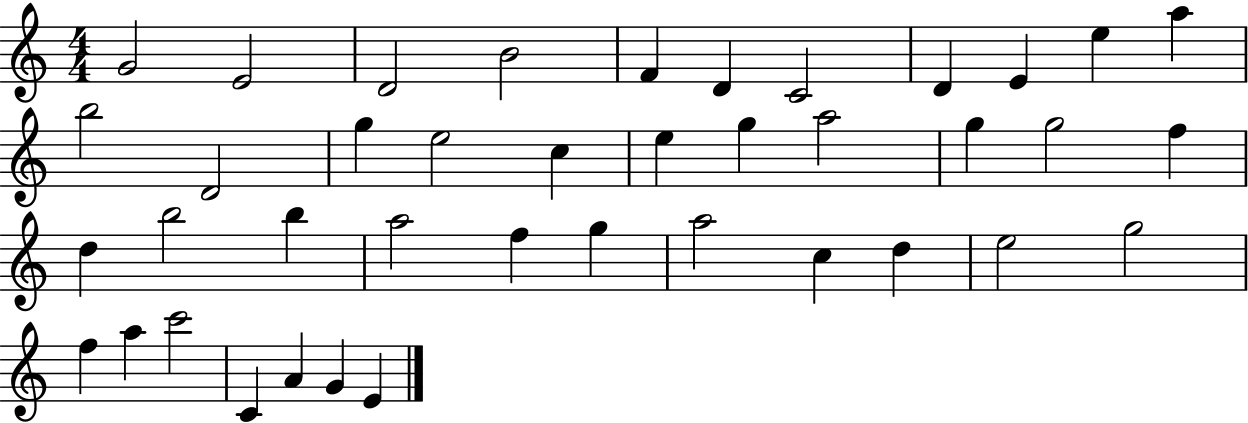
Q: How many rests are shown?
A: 0